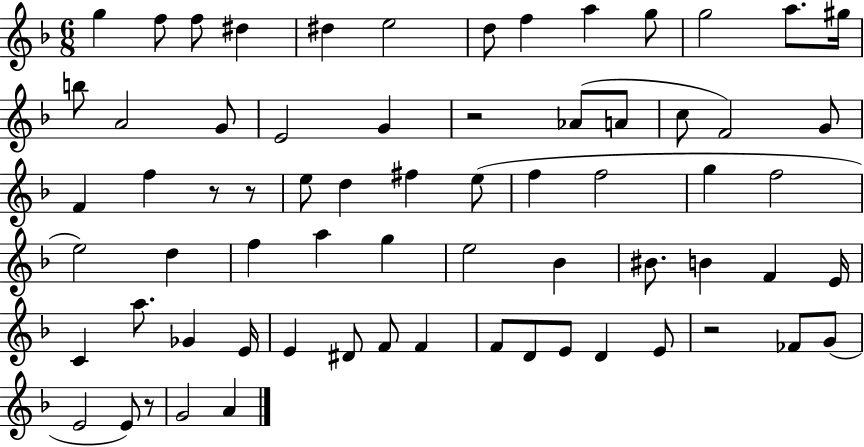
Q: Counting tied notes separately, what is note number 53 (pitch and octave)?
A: F4